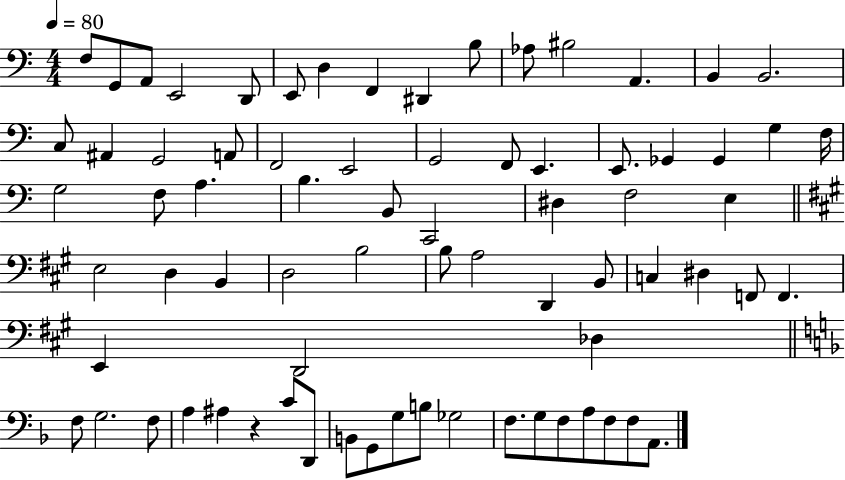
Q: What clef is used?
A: bass